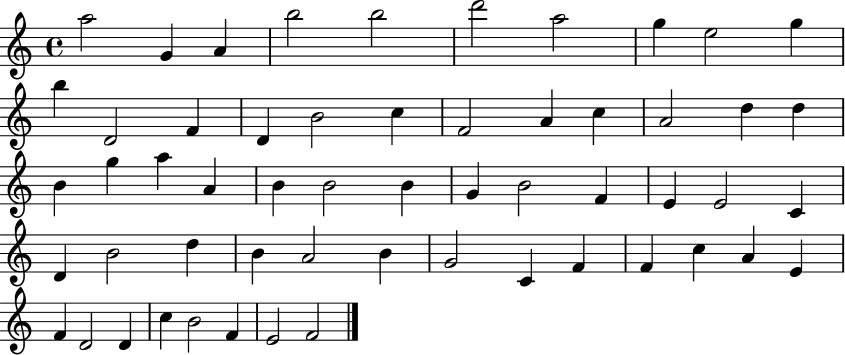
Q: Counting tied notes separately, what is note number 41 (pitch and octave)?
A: B4